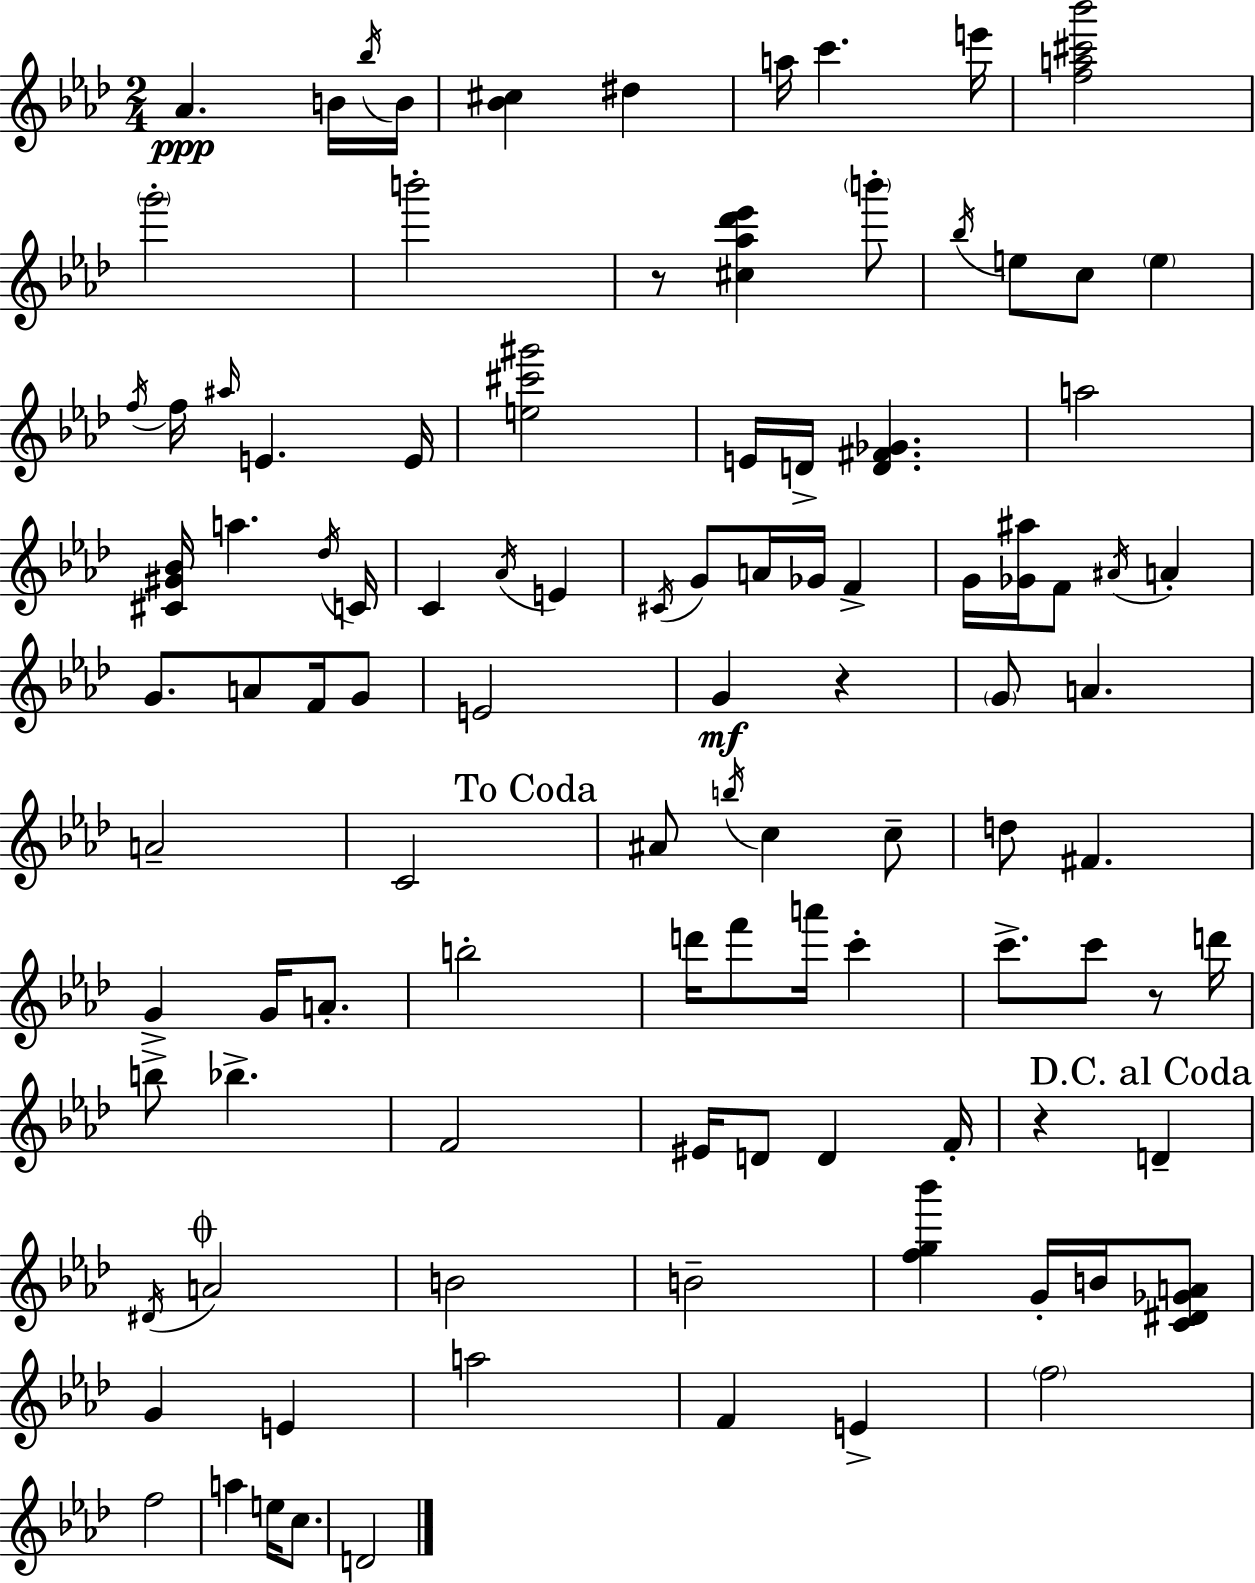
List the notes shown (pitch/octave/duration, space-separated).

Ab4/q. B4/s {Bb5/s} B4/s [Bb4,C#5]/q D#5/q A5/s C6/q. E6/s [F5,A5,C#6,Bb6]/h G6/h B6/h R/e [C#5,Ab5,Db6,Eb6]/q B6/e {Bb5/s} E5/e C5/e E5/q {F5/s} F5/s {A#5/s} E4/q. E4/s [E5,C#6,G#6]/h E4/s D4/s [D4,F#4,Gb4]/q. A5/h [C#4,G#4,Bb4]/s A5/q. {Db5/s} C4/s C4/q {Ab4/s} E4/q {C#4/s} G4/e A4/s Gb4/s F4/q G4/s [Gb4,A#5]/s F4/e {A#4/s} A4/q G4/e. A4/e F4/s G4/e E4/h G4/q R/q G4/e A4/q. A4/h C4/h A#4/e {B5/s} C5/q C5/e D5/e F#4/q. G4/q G4/s A4/e. B5/h D6/s F6/e A6/s C6/q C6/e. C6/e R/e D6/s B5/e Bb5/q. F4/h E#4/s D4/e D4/q F4/s R/q D4/q {D#4/s} A4/h B4/h B4/h [F5,G5,Bb6]/q G4/s B4/s [C4,D#4,Gb4,A4]/e G4/q E4/q A5/h F4/q E4/q F5/h F5/h A5/q E5/s C5/e. D4/h